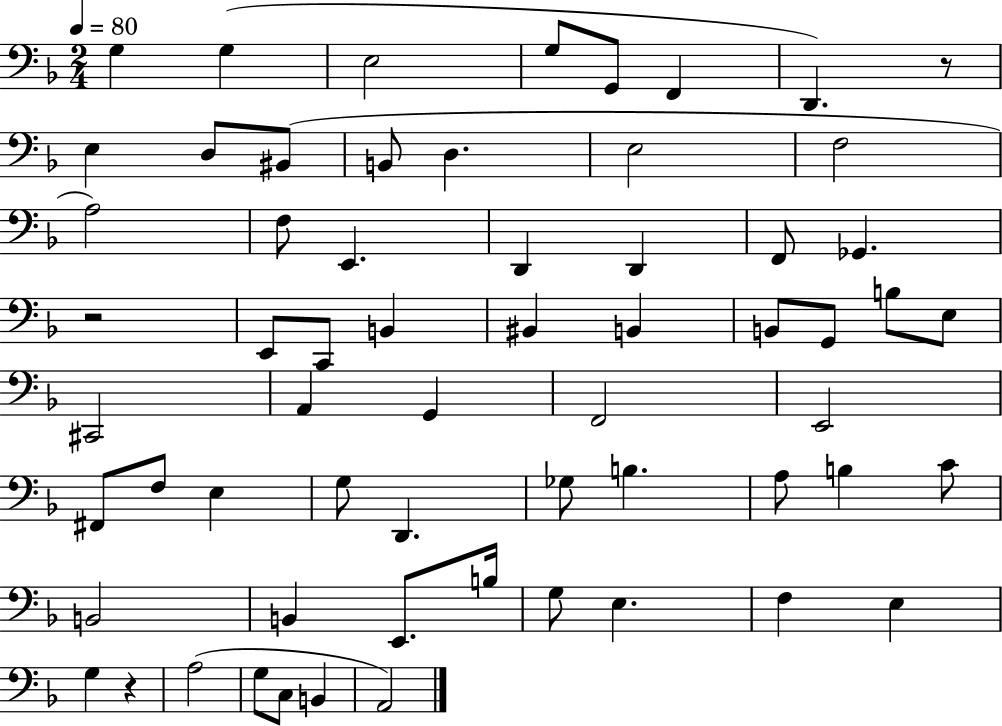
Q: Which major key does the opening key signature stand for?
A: F major